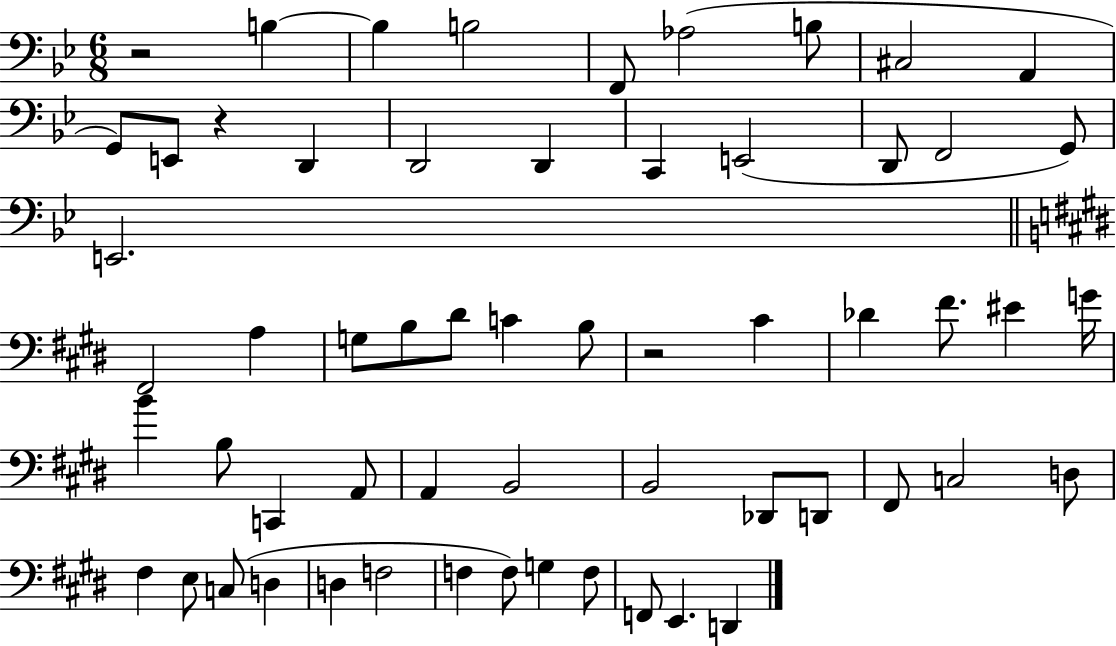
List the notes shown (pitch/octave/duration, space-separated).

R/h B3/q B3/q B3/h F2/e Ab3/h B3/e C#3/h A2/q G2/e E2/e R/q D2/q D2/h D2/q C2/q E2/h D2/e F2/h G2/e E2/h. F#2/h A3/q G3/e B3/e D#4/e C4/q B3/e R/h C#4/q Db4/q F#4/e. E#4/q G4/s B4/q B3/e C2/q A2/e A2/q B2/h B2/h Db2/e D2/e F#2/e C3/h D3/e F#3/q E3/e C3/e D3/q D3/q F3/h F3/q F3/e G3/q F3/e F2/e E2/q. D2/q